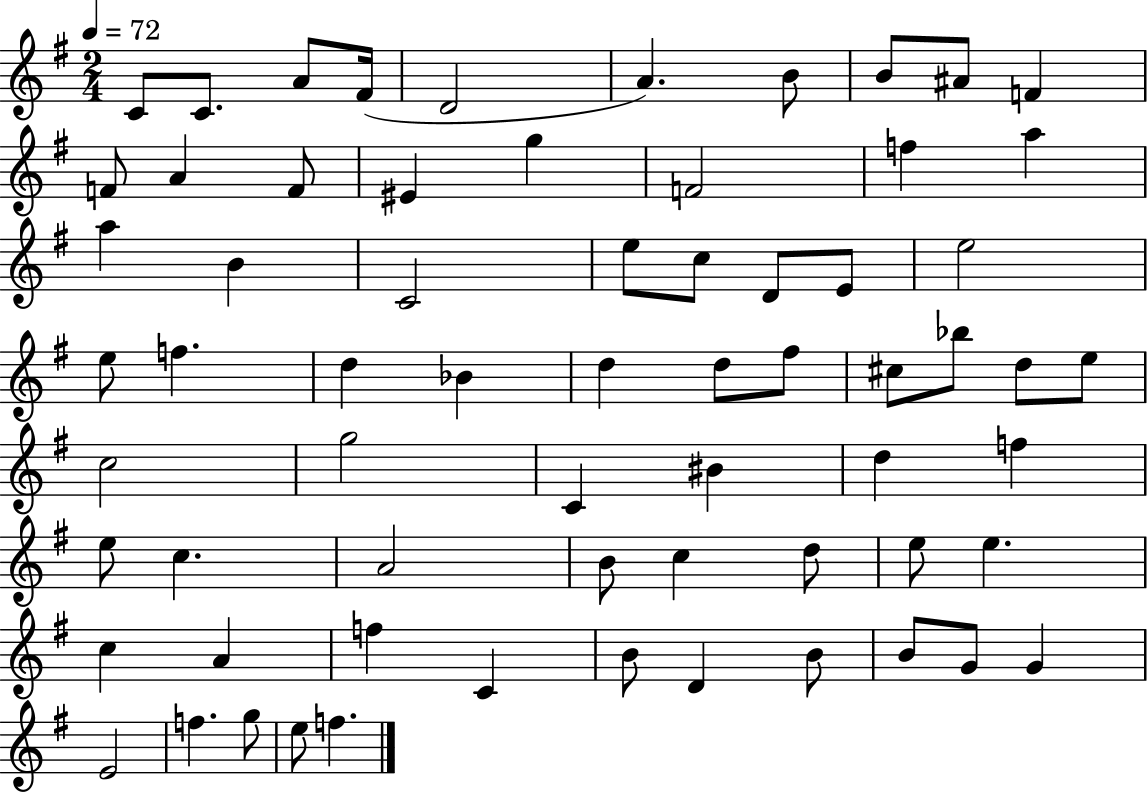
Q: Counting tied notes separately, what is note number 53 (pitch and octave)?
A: A4